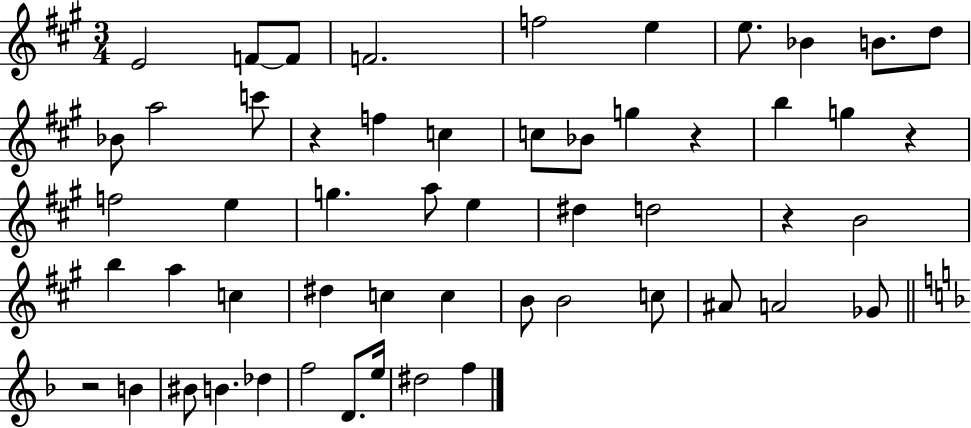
{
  \clef treble
  \numericTimeSignature
  \time 3/4
  \key a \major
  e'2 f'8~ f'8 | f'2. | f''2 e''4 | e''8. bes'4 b'8. d''8 | \break bes'8 a''2 c'''8 | r4 f''4 c''4 | c''8 bes'8 g''4 r4 | b''4 g''4 r4 | \break f''2 e''4 | g''4. a''8 e''4 | dis''4 d''2 | r4 b'2 | \break b''4 a''4 c''4 | dis''4 c''4 c''4 | b'8 b'2 c''8 | ais'8 a'2 ges'8 | \break \bar "||" \break \key d \minor r2 b'4 | bis'8 b'4. des''4 | f''2 d'8. e''16 | dis''2 f''4 | \break \bar "|."
}